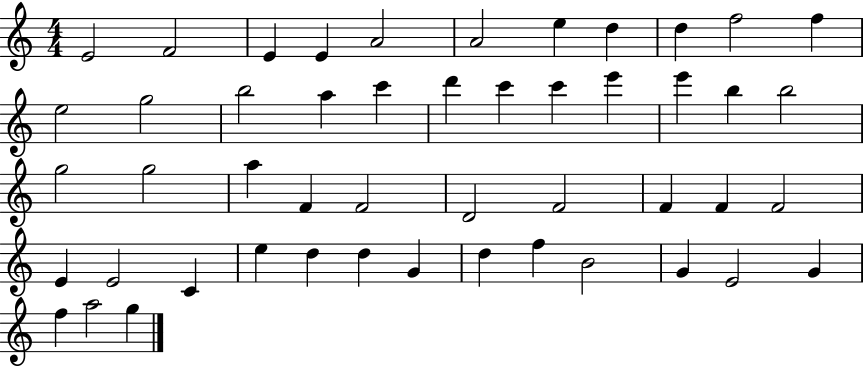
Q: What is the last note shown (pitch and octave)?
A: G5